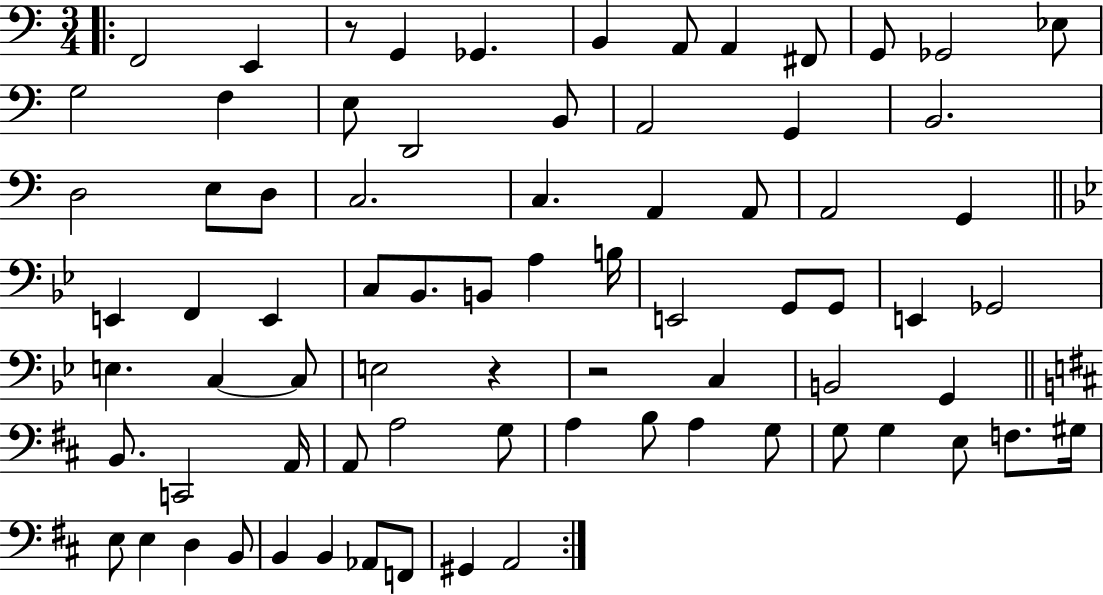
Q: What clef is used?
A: bass